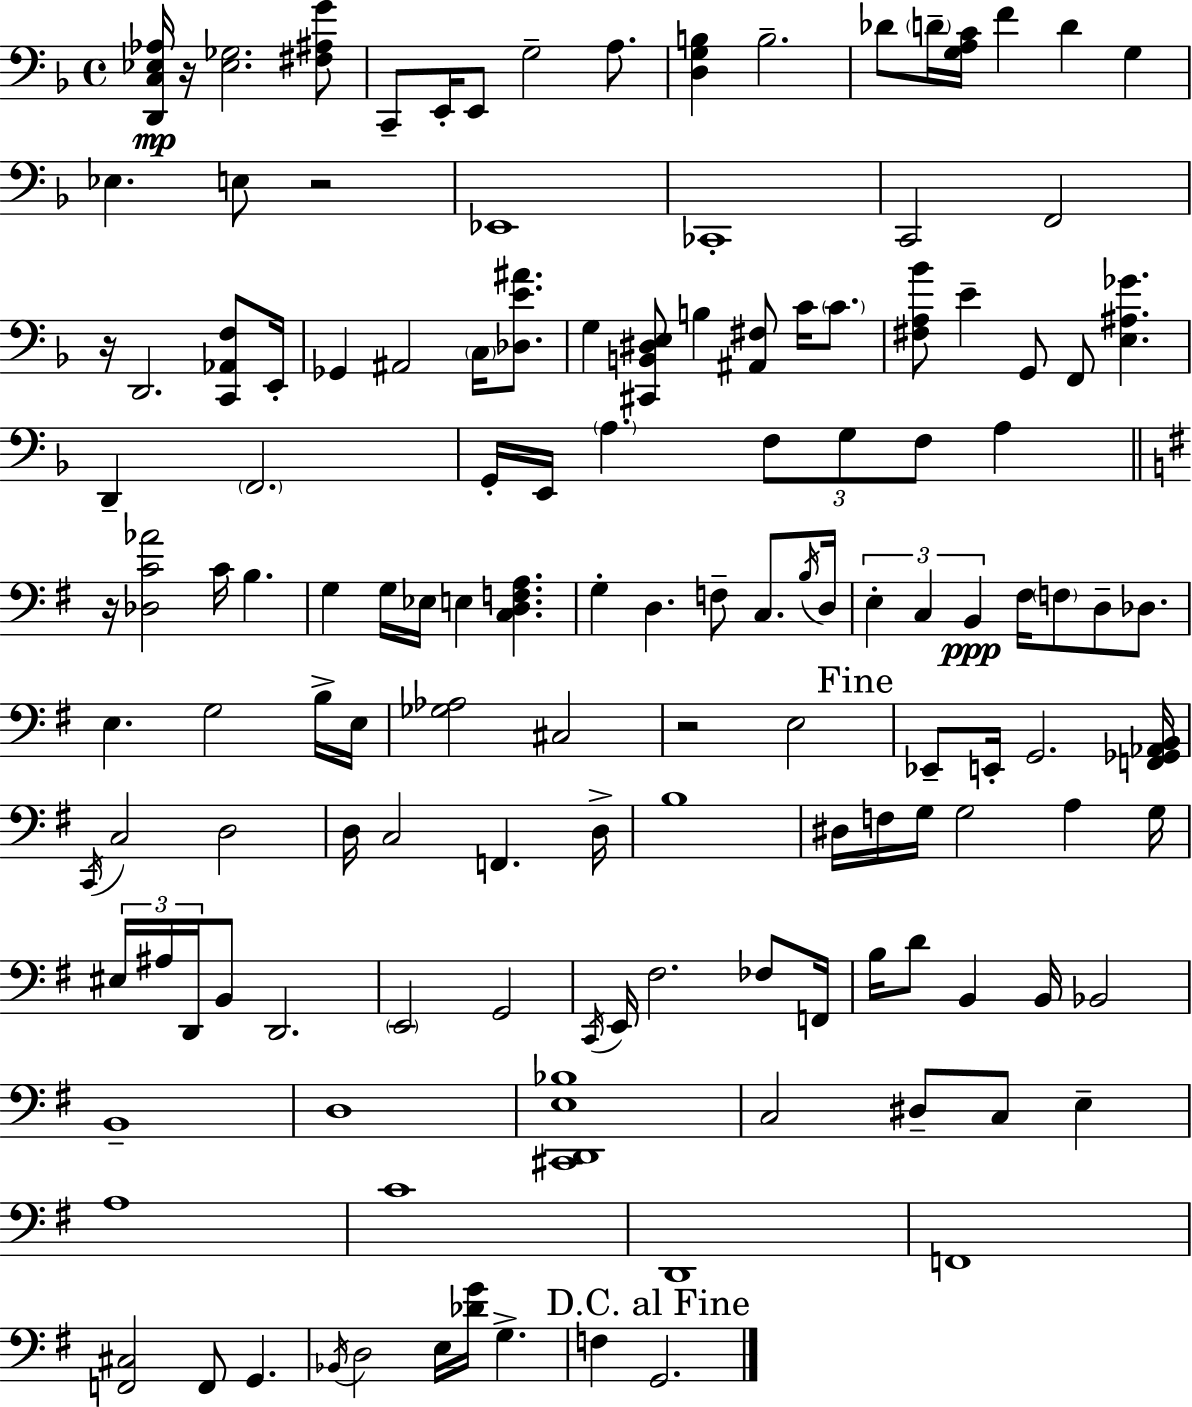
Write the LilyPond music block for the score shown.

{
  \clef bass
  \time 4/4
  \defaultTimeSignature
  \key f \major
  <d, c ees aes>16\mp r16 <ees ges>2. <fis ais g'>8 | c,8-- e,16-. e,8 g2-- a8. | <d g b>4 b2.-- | des'8 \parenthesize d'16-- <g a c'>16 f'4 d'4 g4 | \break ees4. e8 r2 | ees,1 | ces,1-. | c,2 f,2 | \break r16 d,2. <c, aes, f>8 e,16-. | ges,4 ais,2 \parenthesize c16 <des e' ais'>8. | g4 <cis, b, dis e>8 b4 <ais, fis>8 c'16 \parenthesize c'8. | <fis a bes'>8 e'4-- g,8 f,8 <e ais ges'>4. | \break d,4-- \parenthesize f,2. | g,16-. e,16 \parenthesize a4. \tuplet 3/2 { f8 g8 f8 } a4 | \bar "||" \break \key g \major r16 <des c' aes'>2 c'16 b4. | g4 g16 ees16 e4 <c d f a>4. | g4-. d4. f8-- c8. \acciaccatura { b16 } d16 | \tuplet 3/2 { e4-. c4 b,4\ppp } fis16 \parenthesize f8 d8-- des8. | \break e4. g2 b16-> e16 | <ges aes>2 cis2 | r2 e2 | \once \override Score.RehearsalMark.break-visibility = #begin-of-line-invisible \once \override Score.RehearsalMark.self-alignment-X = #RIGHT \mark "Fine" ees,8-- e,16-. g,2. <f, ges, aes, b,>16 | \break \acciaccatura { c,16 } c2 d2 | d16 c2 f,4. d16-> | b1 | dis16 f16 g16 g2 a4 g16 | \break \tuplet 3/2 { eis16 ais16 d,16 } b,8 d,2. | \parenthesize e,2 g,2 | \acciaccatura { c,16 } e,16 fis2. fes8 f,16 | b16 d'8 b,4 b,16 bes,2 | \break b,1-- | d1 | <cis, d, e bes>1 | c2 dis8-- c8 e4-- | \break a1 | c'1 | d,1 | f,1 | \break <f, cis>2 f,8 g,4. | \acciaccatura { bes,16 } d2 e16 <des' g'>16 g4.-> | f4 g,2. | \once \override Score.RehearsalMark.break-visibility = #begin-of-line-invisible \once \override Score.RehearsalMark.self-alignment-X = #RIGHT \mark "D.C. al Fine" \bar "|."
}